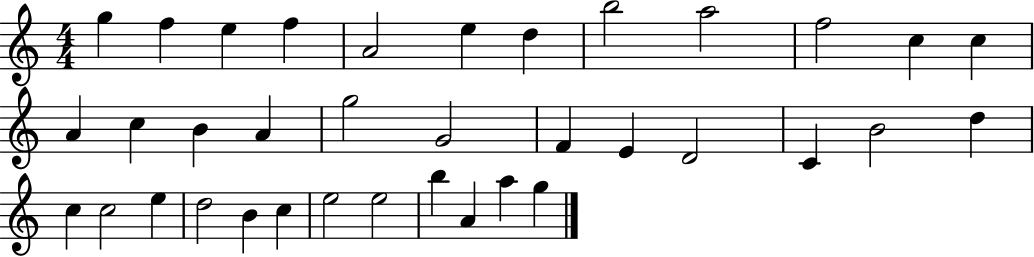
{
  \clef treble
  \numericTimeSignature
  \time 4/4
  \key c \major
  g''4 f''4 e''4 f''4 | a'2 e''4 d''4 | b''2 a''2 | f''2 c''4 c''4 | \break a'4 c''4 b'4 a'4 | g''2 g'2 | f'4 e'4 d'2 | c'4 b'2 d''4 | \break c''4 c''2 e''4 | d''2 b'4 c''4 | e''2 e''2 | b''4 a'4 a''4 g''4 | \break \bar "|."
}